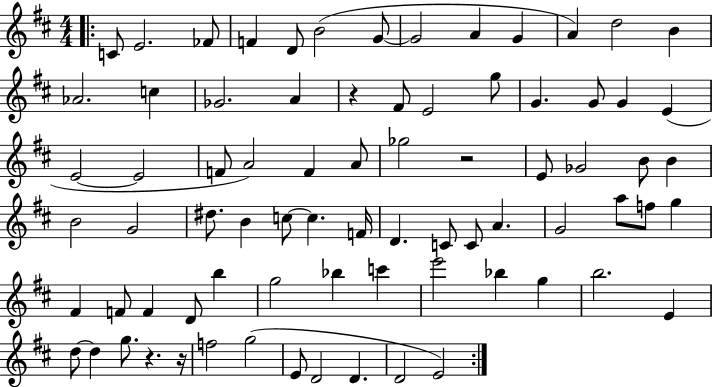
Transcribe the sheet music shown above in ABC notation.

X:1
T:
M:4/4
L:1/8
K:D
|: =C E6 _F | =F2 D (B4 G- | G4 A2 G2 | A2) d4 B2 |
_A6 =c2 | _G6 A2 | z2 F E4 g | G3 G G2 (E2 |
E4- E4 | =F A4) =F2 A | _g4 z4 | E _G4 B B2 |
B4 G4 | ^d3/2 B2 =c- =c3 =F/2 | D3 =C =C A3 | G4 a =f g2 |
F2 =F =F2 D b2 | g4 _b2 =c'2 | e'4 _b2 g2 | b6 E2 |
d- d2 g3/2 z3 z/2 | =f4 (g4 | E D4 D3 | D4 E4) :|